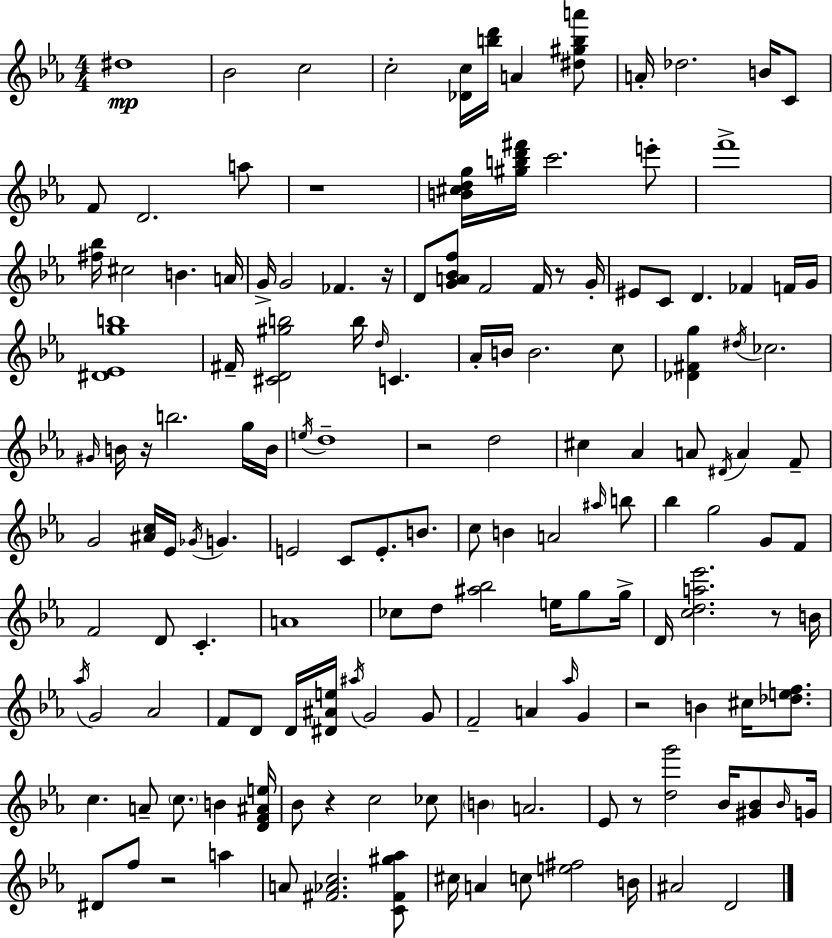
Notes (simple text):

D#5/w Bb4/h C5/h C5/h [Db4,C5]/s [B5,D6]/s A4/q [D#5,G#5,B5,A6]/e A4/s Db5/h. B4/s C4/e F4/e D4/h. A5/e R/w [B4,C#5,D5,G5]/s [G#5,B5,D6,F#6]/s C6/h. E6/e F6/w [F#5,Bb5]/s C#5/h B4/q. A4/s G4/s G4/h Fb4/q. R/s D4/e [G4,A4,Bb4,F5]/e F4/h F4/s R/e G4/s E#4/e C4/e D4/q. Fb4/q F4/s G4/s [D#4,Eb4,G5,B5]/w F#4/s [C#4,D4,G#5,B5]/h B5/s {D5/s} C4/q. Ab4/s B4/s B4/h. C5/e [Db4,F#4,G5]/q {D#5/s} Cb5/h. {G#4/s} B4/s R/s B5/h. G5/s B4/s {E5/s} D5/w R/h D5/h C#5/q Ab4/q A4/e {D#4/s} A4/q F4/e G4/h [A#4,C5]/s Eb4/s {Gb4/s} G4/q. E4/h C4/e E4/e. B4/e. C5/e B4/q A4/h {A#5/s} B5/e Bb5/q G5/h G4/e F4/e F4/h D4/e C4/q. A4/w Cb5/e D5/e [A#5,Bb5]/h E5/s G5/e G5/s D4/s [C5,D5,A5,Eb6]/h. R/e B4/s {Ab5/s} G4/h Ab4/h F4/e D4/e D4/s [D#4,A#4,E5]/s {A#5/s} G4/h G4/e F4/h A4/q {Ab5/s} G4/q R/h B4/q C#5/s [Db5,E5,F5]/e. C5/q. A4/e C5/e. B4/q [D4,F4,A#4,E5]/s Bb4/e R/q C5/h Cb5/e B4/q A4/h. Eb4/e R/e [D5,G6]/h Bb4/s [G#4,Bb4]/e {Bb4/s} G4/s D#4/e F5/e R/h A5/q A4/e [F#4,Ab4,C5]/h. [C4,F#4,G#5,Ab5]/e C#5/s A4/q C5/e [E5,F#5]/h B4/s A#4/h D4/h